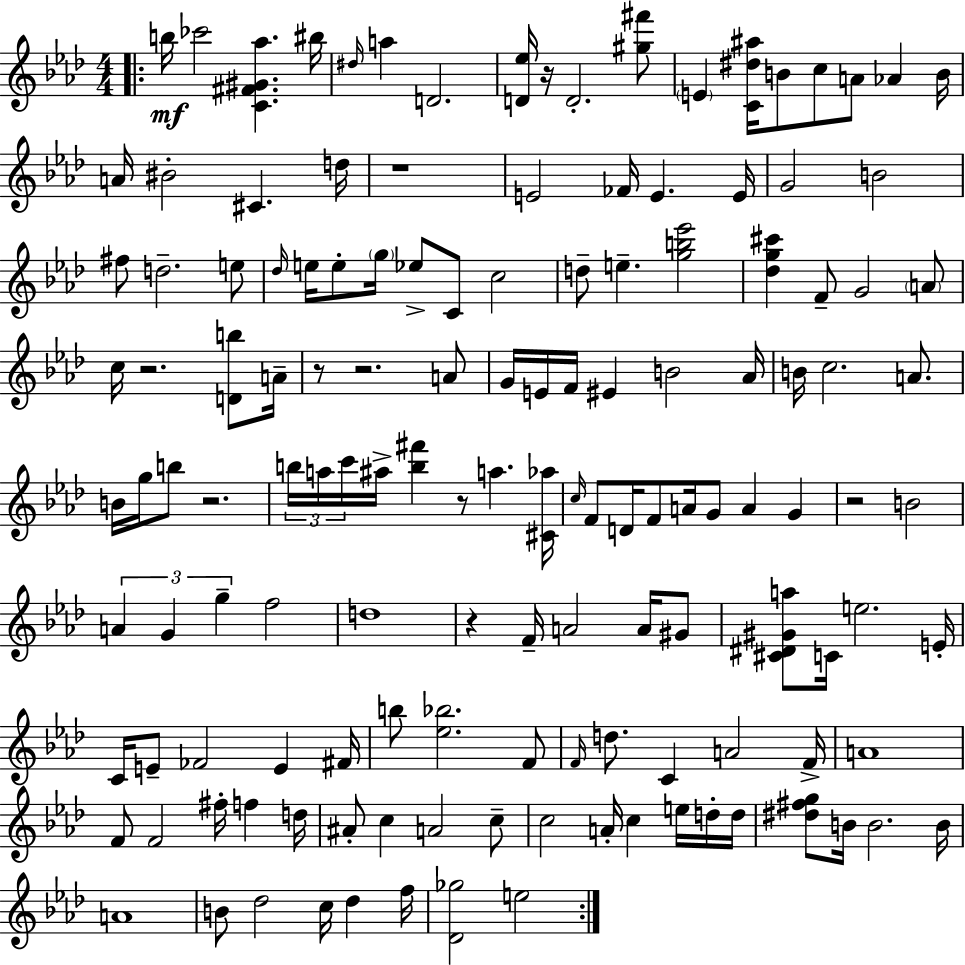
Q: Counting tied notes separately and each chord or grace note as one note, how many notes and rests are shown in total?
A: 139